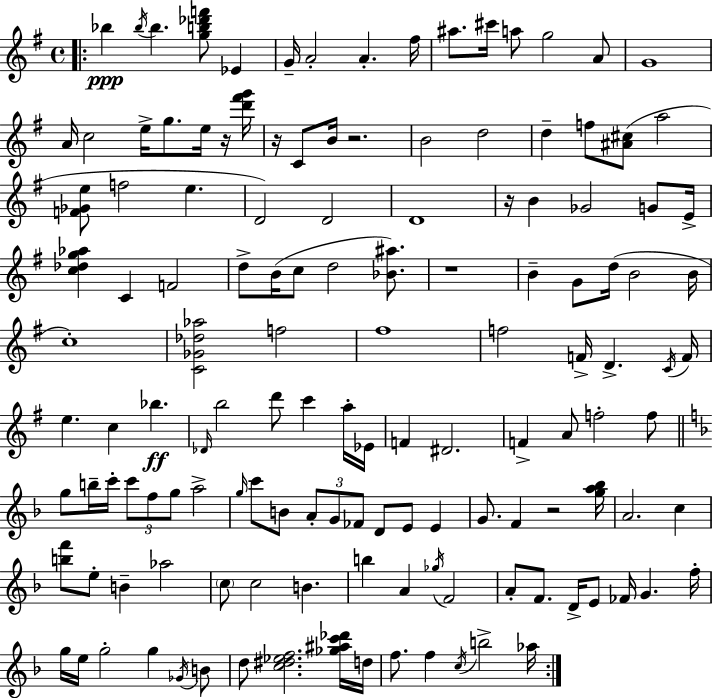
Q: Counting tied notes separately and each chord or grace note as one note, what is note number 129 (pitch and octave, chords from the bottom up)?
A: B5